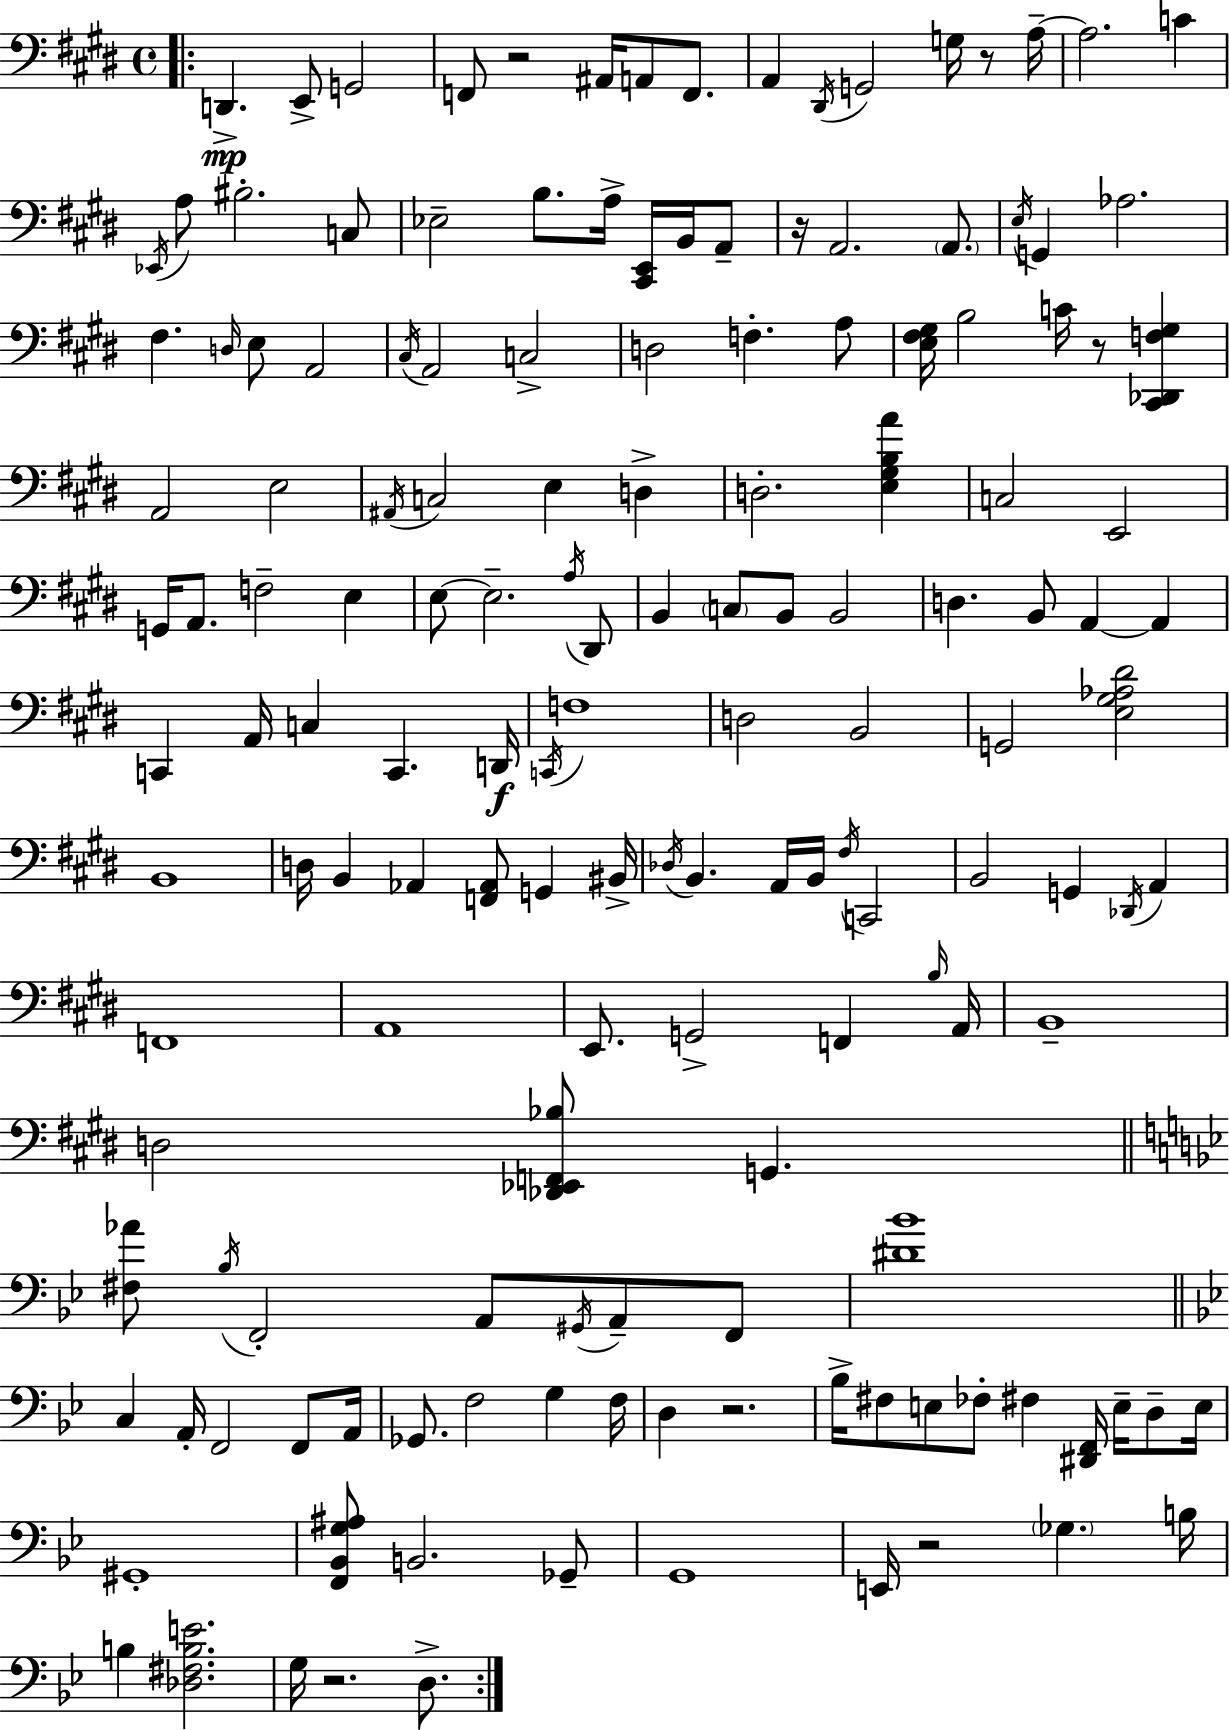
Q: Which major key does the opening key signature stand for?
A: E major